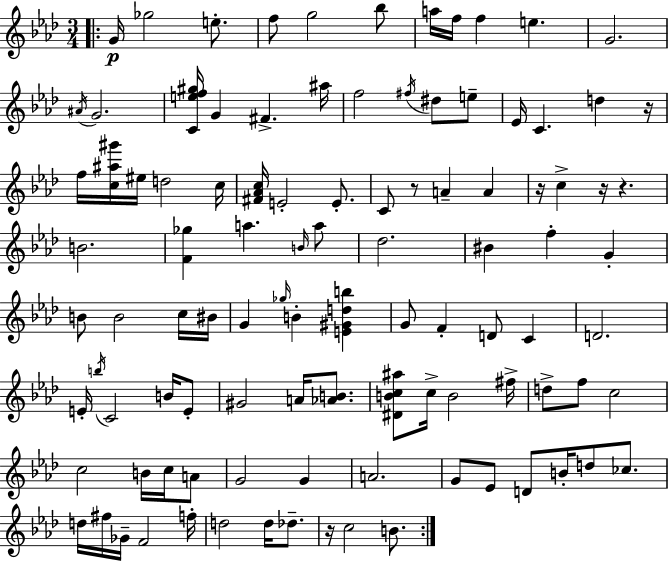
G4/s Gb5/h E5/e. F5/e G5/h Bb5/e A5/s F5/s F5/q E5/q. G4/h. {A#4/s} G4/h. [C4,E5,F5,G#5]/s G4/q F#4/q. A#5/s F5/h {F#5/s} D#5/e E5/e Eb4/s C4/q. D5/q R/s F5/s [C5,A#5,G#6]/s E#5/s D5/h C5/s [F#4,Ab4,C5]/s E4/h E4/e. C4/e R/e A4/q A4/q R/s C5/q R/s R/q. B4/h. [F4,Gb5]/q A5/q. {B4/s} A5/e Db5/h. B#4/q F5/q G4/q B4/e B4/h C5/s B#4/s G4/q {Gb5/s} B4/q [E4,G#4,D5,B5]/q G4/e F4/q D4/e C4/q D4/h. E4/s {B5/s} C4/h B4/s E4/e G#4/h A4/s [Ab4,B4]/e. [D#4,B4,C5,A#5]/e C5/s B4/h F#5/s D5/e F5/e C5/h C5/h B4/s C5/s A4/e G4/h G4/q A4/h. G4/e Eb4/e D4/e B4/s D5/e Cb5/e. D5/s F#5/s Gb4/s F4/h F5/s D5/h D5/s Db5/e. R/s C5/h B4/e.